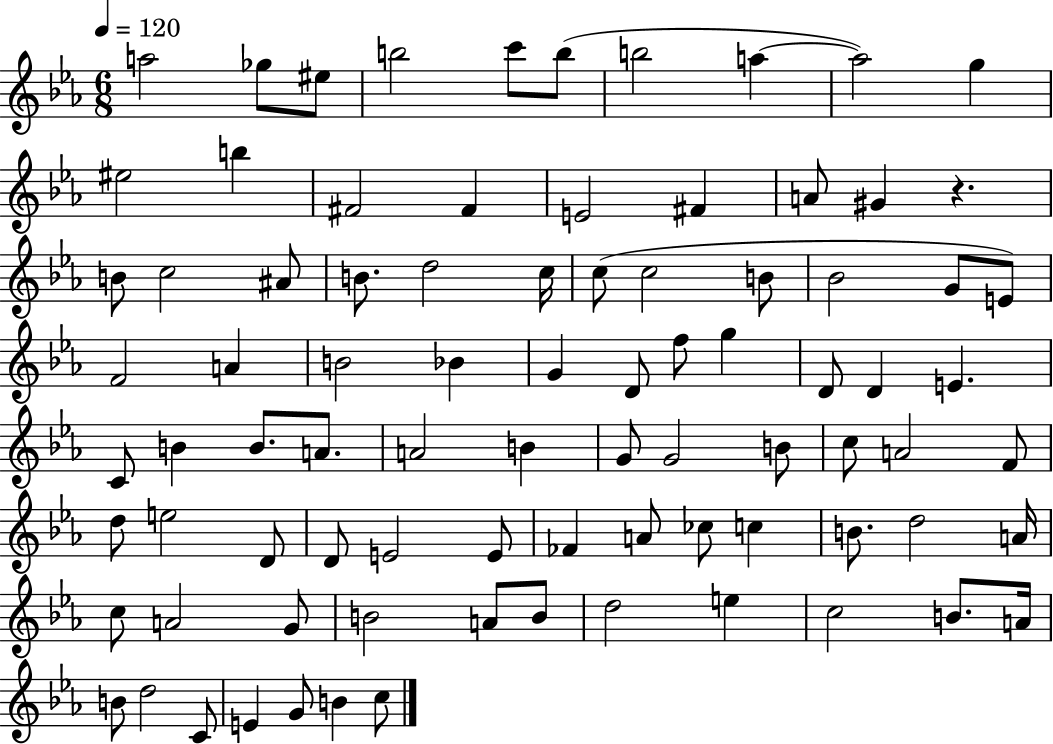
{
  \clef treble
  \numericTimeSignature
  \time 6/8
  \key ees \major
  \tempo 4 = 120
  a''2 ges''8 eis''8 | b''2 c'''8 b''8( | b''2 a''4~ | a''2) g''4 | \break eis''2 b''4 | fis'2 fis'4 | e'2 fis'4 | a'8 gis'4 r4. | \break b'8 c''2 ais'8 | b'8. d''2 c''16 | c''8( c''2 b'8 | bes'2 g'8 e'8) | \break f'2 a'4 | b'2 bes'4 | g'4 d'8 f''8 g''4 | d'8 d'4 e'4. | \break c'8 b'4 b'8. a'8. | a'2 b'4 | g'8 g'2 b'8 | c''8 a'2 f'8 | \break d''8 e''2 d'8 | d'8 e'2 e'8 | fes'4 a'8 ces''8 c''4 | b'8. d''2 a'16 | \break c''8 a'2 g'8 | b'2 a'8 b'8 | d''2 e''4 | c''2 b'8. a'16 | \break b'8 d''2 c'8 | e'4 g'8 b'4 c''8 | \bar "|."
}